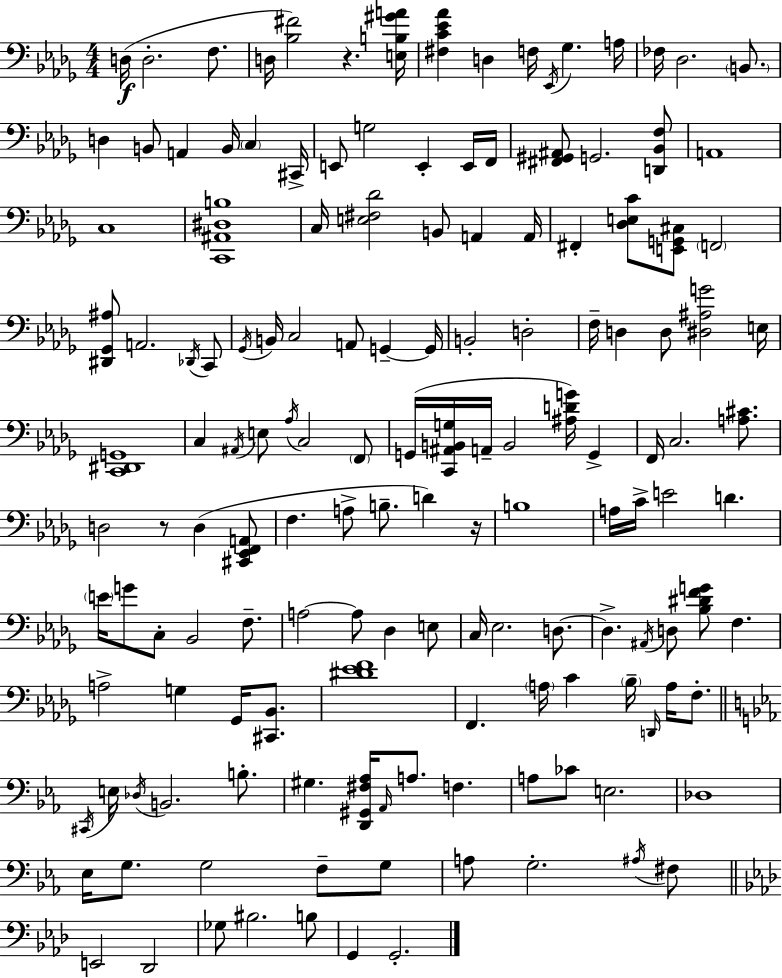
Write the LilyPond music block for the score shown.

{
  \clef bass
  \numericTimeSignature
  \time 4/4
  \key bes \minor
  d16(\f d2.-. f8. | d16 <bes fis'>2) r4. <e b gis' a'>16 | <fis c' ees' aes'>4 d4 f16 \acciaccatura { ees,16 } ges4. a16 | fes16 des2. \parenthesize b,8. | \break d4 b,8 a,4 b,16 \parenthesize c4 cis,16-> | e,8 g2 e,4-. e,16 f,16 | <fis, gis, ais,>8 g,2. <d, bes, f>8 | a,1 | \break c1 | <c, ais, dis b>1 | c16 <e fis des'>2 b,8 a,4 a,16 | fis,4-. <des e c'>8 <e, g, cis>8 \parenthesize f,2 | \break <dis, ges, ais>8 a,2. \acciaccatura { des,16 } c,8 | \acciaccatura { ges,16 } b,16 c2 a,8 g,4--~ g,16 | b,2-. d2-. | f16-- d4 d8 <dis ais g'>2 e16 | \break <c, dis, g,>1 | c4 \acciaccatura { ais,16 } e8 \acciaccatura { aes16 } c2 \parenthesize f,8 | g,16( <c, ais, b, g>16 a,16-- b,2 <ais d' g'>16) g,4-> | f,16 c2. <a cis'>8. | \break d2 r8 d4( <cis, ees, f, a,>8 | f4. a8-> b8.-- d'4) r16 | b1 | a16 c'16-> e'2 d'4. | \break \parenthesize e'16 g'8 c8-. bes,2 f8.-- | a2~ a8 des4 e8 | c16 ees2. d8.~ | d4.-> \acciaccatura { ais,16 } d8 <bes dis' f' g'>8 f4. | \break a2-> g4 ges,16 <cis, bes,>8. | <dis' ees' f'>1 | f,4. \parenthesize a16 c'4 \parenthesize bes16-- \grace { d,16 } a16 f8.-. | \bar "||" \break \key c \minor \acciaccatura { cis,16 } e16 \acciaccatura { des16 } b,2. b8.-. | gis4. <d, gis, fis aes>16 \grace { aes,16 } a8. f4. | a8 ces'8 e2. | des1 | \break ees16 g8. g2 f8-- g8 | a8 g2.-. \acciaccatura { ais16 } fis8 | \bar "||" \break \key aes \major e,2 des,2 | ges8 bis2. b8 | g,4 g,2.-. | \bar "|."
}